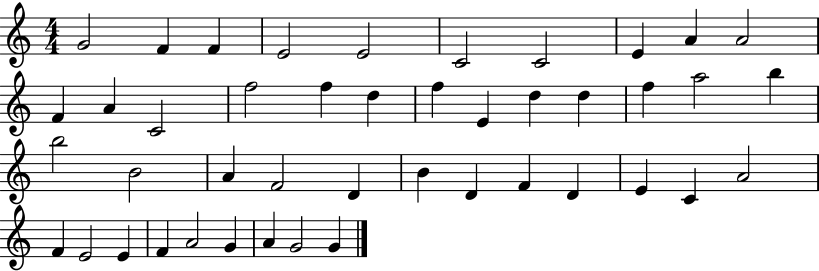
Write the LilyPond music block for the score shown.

{
  \clef treble
  \numericTimeSignature
  \time 4/4
  \key c \major
  g'2 f'4 f'4 | e'2 e'2 | c'2 c'2 | e'4 a'4 a'2 | \break f'4 a'4 c'2 | f''2 f''4 d''4 | f''4 e'4 d''4 d''4 | f''4 a''2 b''4 | \break b''2 b'2 | a'4 f'2 d'4 | b'4 d'4 f'4 d'4 | e'4 c'4 a'2 | \break f'4 e'2 e'4 | f'4 a'2 g'4 | a'4 g'2 g'4 | \bar "|."
}